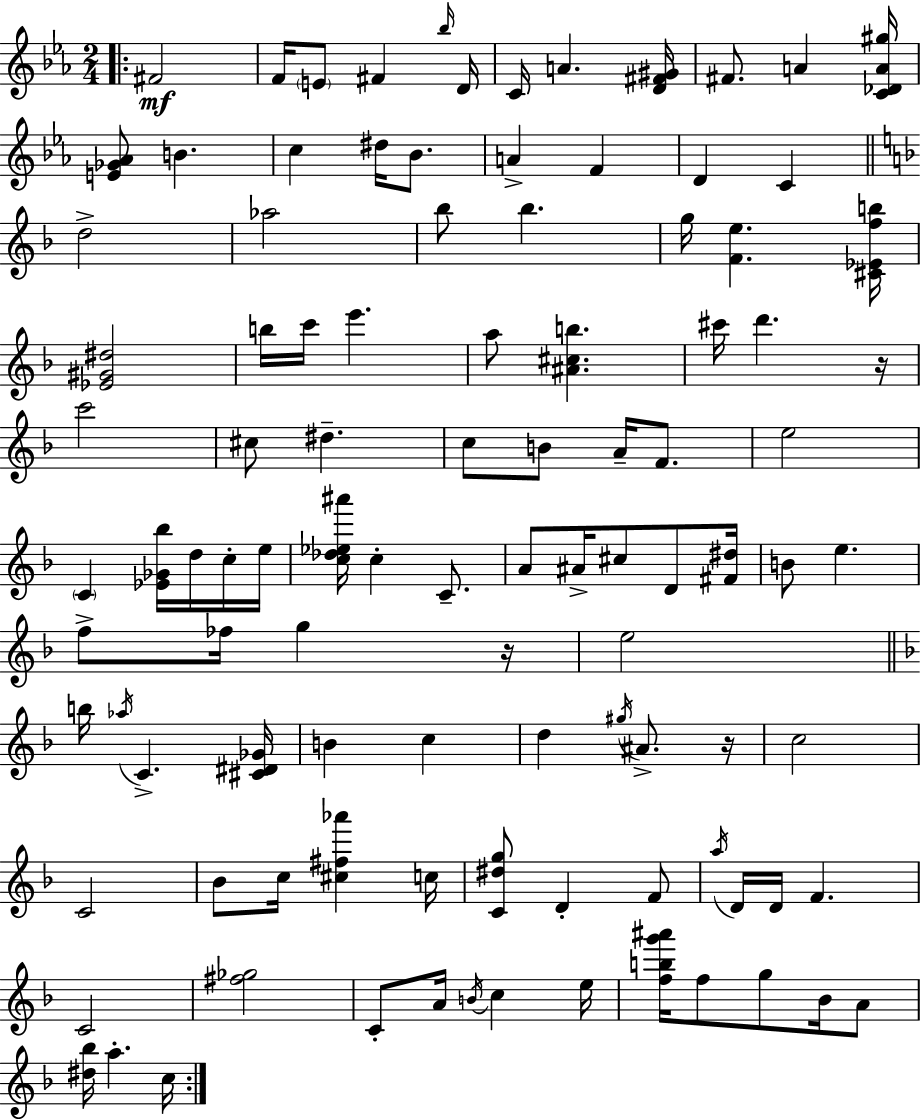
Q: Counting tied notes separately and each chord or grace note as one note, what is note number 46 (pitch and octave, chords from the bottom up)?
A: [Eb4,Gb4,Bb5]